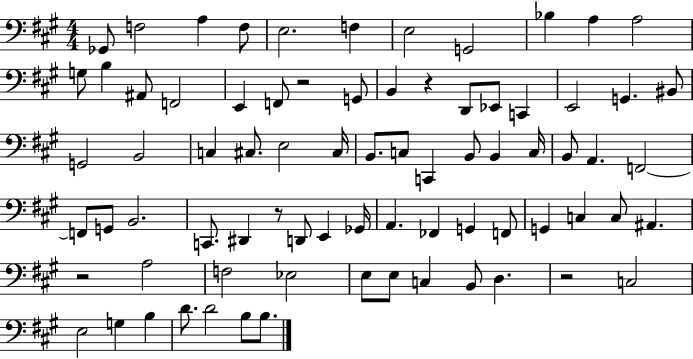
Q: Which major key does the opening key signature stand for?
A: A major